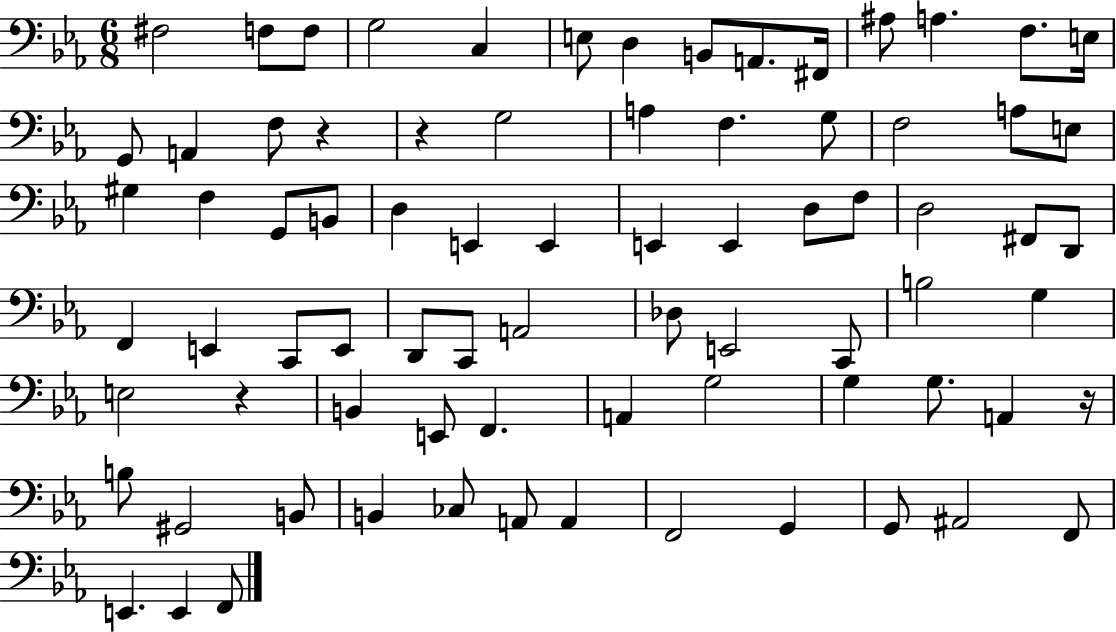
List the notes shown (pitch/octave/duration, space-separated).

F#3/h F3/e F3/e G3/h C3/q E3/e D3/q B2/e A2/e. F#2/s A#3/e A3/q. F3/e. E3/s G2/e A2/q F3/e R/q R/q G3/h A3/q F3/q. G3/e F3/h A3/e E3/e G#3/q F3/q G2/e B2/e D3/q E2/q E2/q E2/q E2/q D3/e F3/e D3/h F#2/e D2/e F2/q E2/q C2/e E2/e D2/e C2/e A2/h Db3/e E2/h C2/e B3/h G3/q E3/h R/q B2/q E2/e F2/q. A2/q G3/h G3/q G3/e. A2/q R/s B3/e G#2/h B2/e B2/q Cb3/e A2/e A2/q F2/h G2/q G2/e A#2/h F2/e E2/q. E2/q F2/e